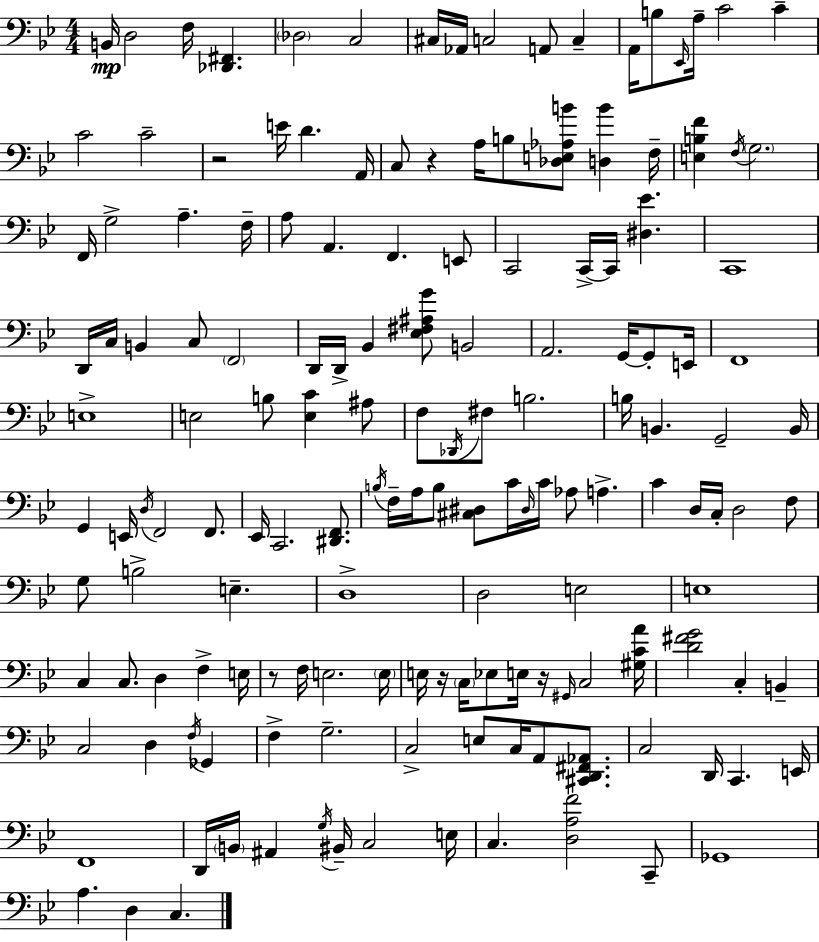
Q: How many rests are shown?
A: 5